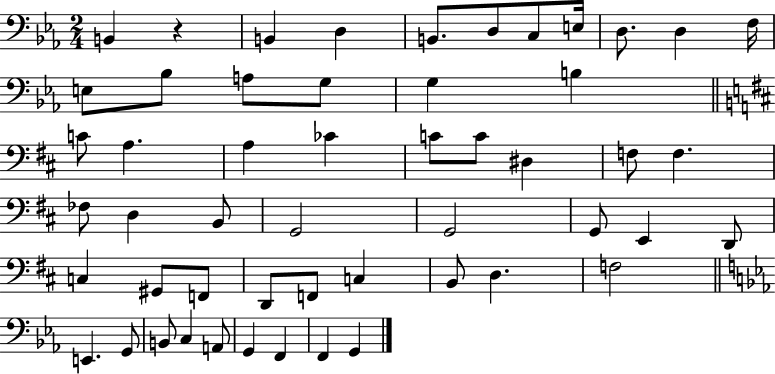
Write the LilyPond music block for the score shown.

{
  \clef bass
  \numericTimeSignature
  \time 2/4
  \key ees \major
  b,4 r4 | b,4 d4 | b,8. d8 c8 e16 | d8. d4 f16 | \break e8 bes8 a8 g8 | g4 b4 | \bar "||" \break \key d \major c'8 a4. | a4 ces'4 | c'8 c'8 dis4 | f8 f4. | \break fes8 d4 b,8 | g,2 | g,2 | g,8 e,4 d,8 | \break c4 gis,8 f,8 | d,8 f,8 c4 | b,8 d4. | f2 | \break \bar "||" \break \key c \minor e,4. g,8 | b,8 c4 a,8 | g,4 f,4 | f,4 g,4 | \break \bar "|."
}